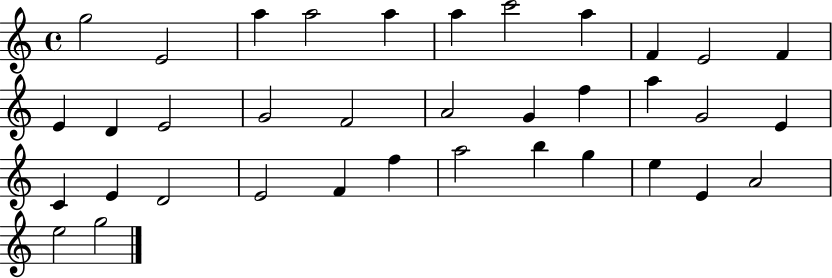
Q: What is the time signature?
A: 4/4